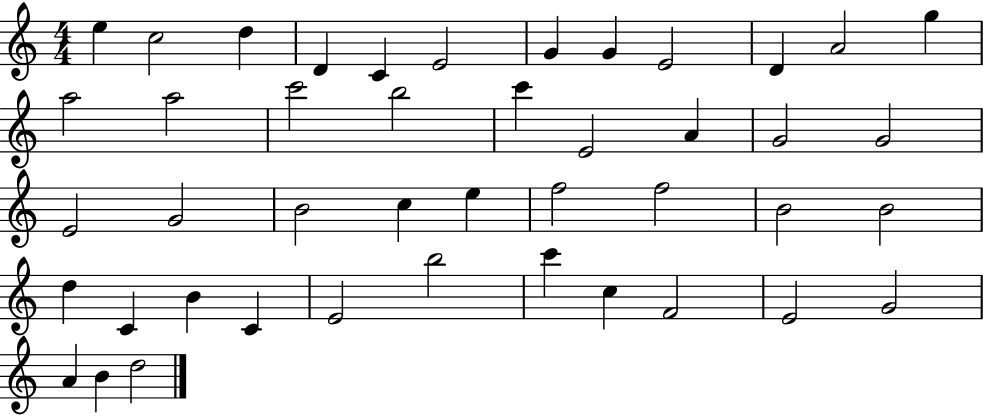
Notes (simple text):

E5/q C5/h D5/q D4/q C4/q E4/h G4/q G4/q E4/h D4/q A4/h G5/q A5/h A5/h C6/h B5/h C6/q E4/h A4/q G4/h G4/h E4/h G4/h B4/h C5/q E5/q F5/h F5/h B4/h B4/h D5/q C4/q B4/q C4/q E4/h B5/h C6/q C5/q F4/h E4/h G4/h A4/q B4/q D5/h